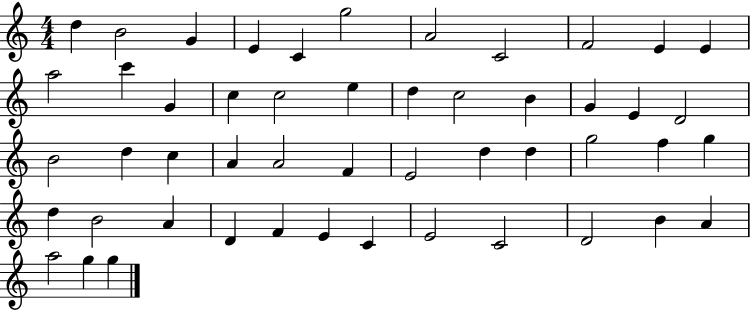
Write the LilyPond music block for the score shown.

{
  \clef treble
  \numericTimeSignature
  \time 4/4
  \key c \major
  d''4 b'2 g'4 | e'4 c'4 g''2 | a'2 c'2 | f'2 e'4 e'4 | \break a''2 c'''4 g'4 | c''4 c''2 e''4 | d''4 c''2 b'4 | g'4 e'4 d'2 | \break b'2 d''4 c''4 | a'4 a'2 f'4 | e'2 d''4 d''4 | g''2 f''4 g''4 | \break d''4 b'2 a'4 | d'4 f'4 e'4 c'4 | e'2 c'2 | d'2 b'4 a'4 | \break a''2 g''4 g''4 | \bar "|."
}